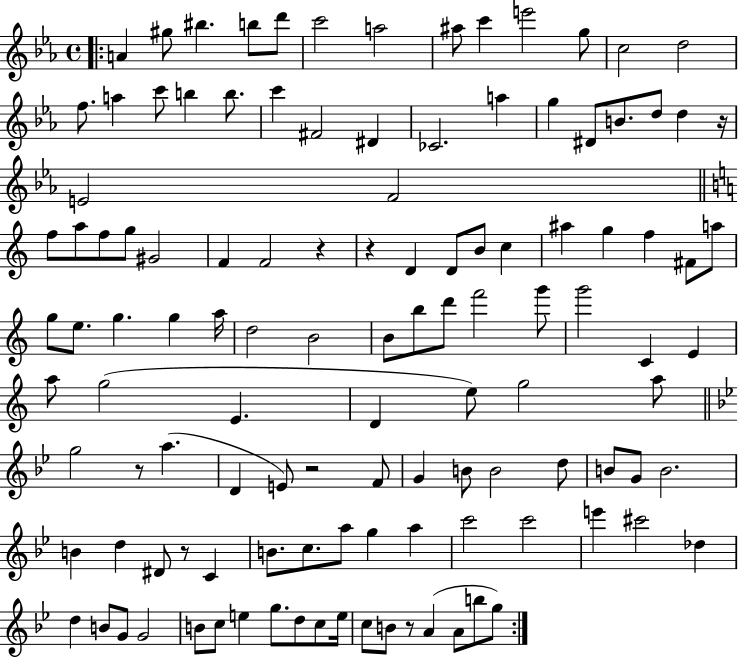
X:1
T:
M:C
L:1/8
K:Eb
|: =A2 ^g ^b3 =b d' | c'4 =a4 | ^a c'2 =e'4 g | c4 d4 |
f3/2 =a2 c' =b2 =b3/2 | c'2 ^F4 ^D2 | _C6 =a2 | g2 ^D =B3/2 =d =d2 z/2 |
=E4 F4 ||
K:C
f a f g ^G4 | F2 F4 z2 | z2 D2 D B c2 | ^a2 g2 f2 ^F =a |
g e3/2 g3 g2 a/2 | d4 B4 | B b d' f'4 g' | g'4 C2 E2 |
a (g4 E3 | D2 e) g4 a ||
K:Bb
g4 z (a3 | D2 =E) z4 F | G2 =B =B4 d | =B G =B6 |
=B2 d2 ^D z C2 | =B3/2 c3/2 a g2 a2 | c'4 c'4 | =e'2 ^c'4 _d2 |
d2 =B G G4 | =B c =e2 g3/2 d c =e/2 | c =B z (A2 A =b g) :|